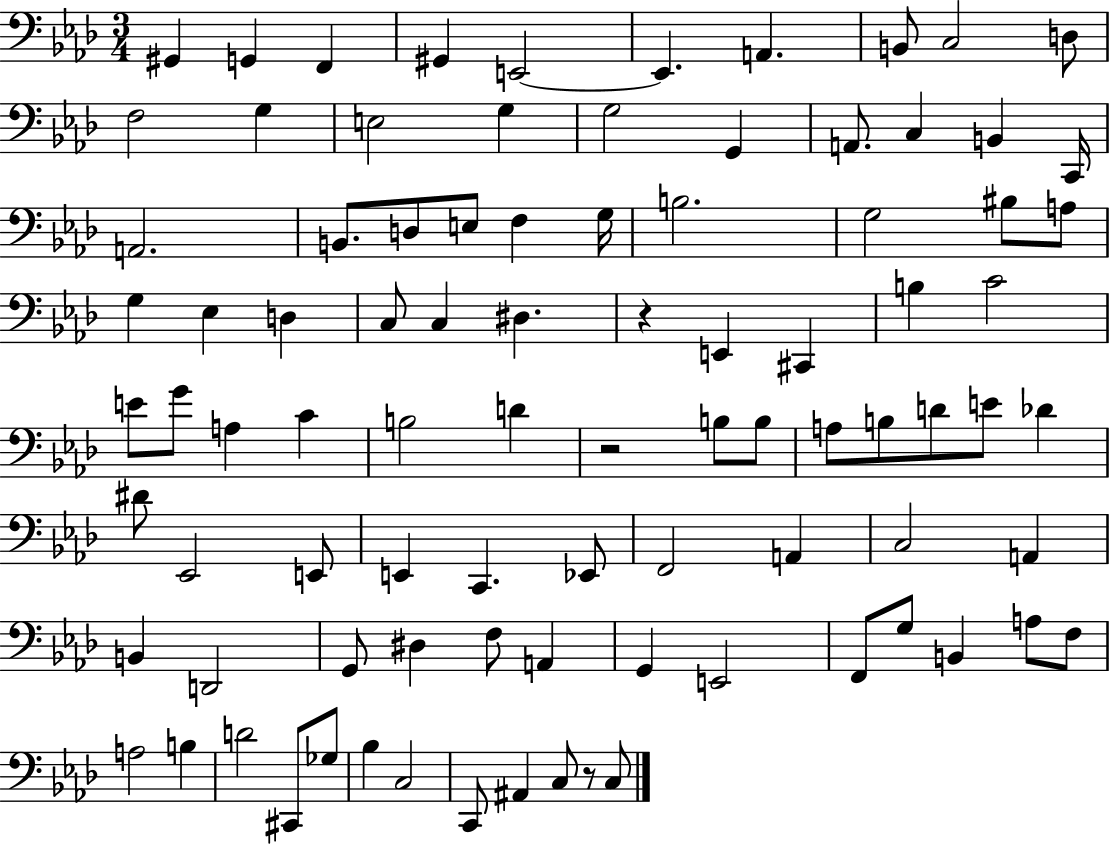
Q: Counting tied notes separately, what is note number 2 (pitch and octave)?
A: G2